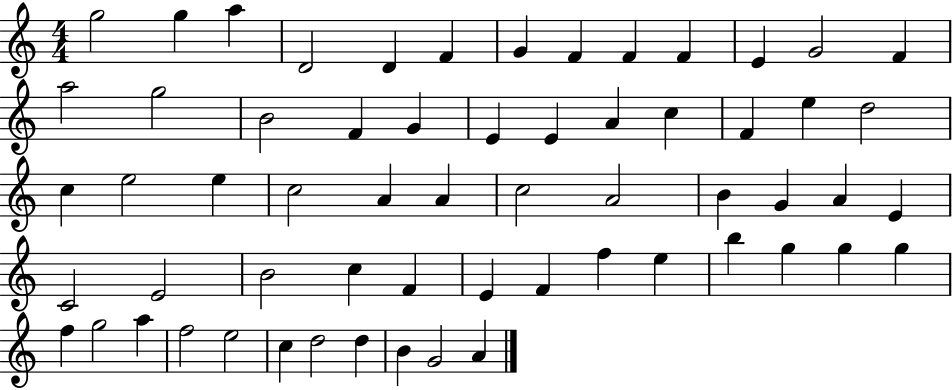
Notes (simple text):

G5/h G5/q A5/q D4/h D4/q F4/q G4/q F4/q F4/q F4/q E4/q G4/h F4/q A5/h G5/h B4/h F4/q G4/q E4/q E4/q A4/q C5/q F4/q E5/q D5/h C5/q E5/h E5/q C5/h A4/q A4/q C5/h A4/h B4/q G4/q A4/q E4/q C4/h E4/h B4/h C5/q F4/q E4/q F4/q F5/q E5/q B5/q G5/q G5/q G5/q F5/q G5/h A5/q F5/h E5/h C5/q D5/h D5/q B4/q G4/h A4/q